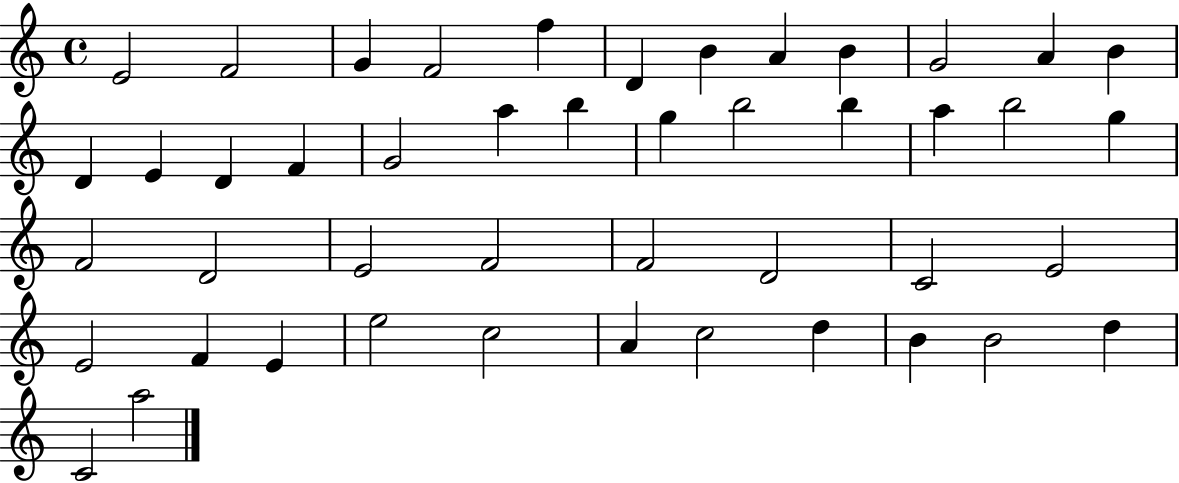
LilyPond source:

{
  \clef treble
  \time 4/4
  \defaultTimeSignature
  \key c \major
  e'2 f'2 | g'4 f'2 f''4 | d'4 b'4 a'4 b'4 | g'2 a'4 b'4 | \break d'4 e'4 d'4 f'4 | g'2 a''4 b''4 | g''4 b''2 b''4 | a''4 b''2 g''4 | \break f'2 d'2 | e'2 f'2 | f'2 d'2 | c'2 e'2 | \break e'2 f'4 e'4 | e''2 c''2 | a'4 c''2 d''4 | b'4 b'2 d''4 | \break c'2 a''2 | \bar "|."
}